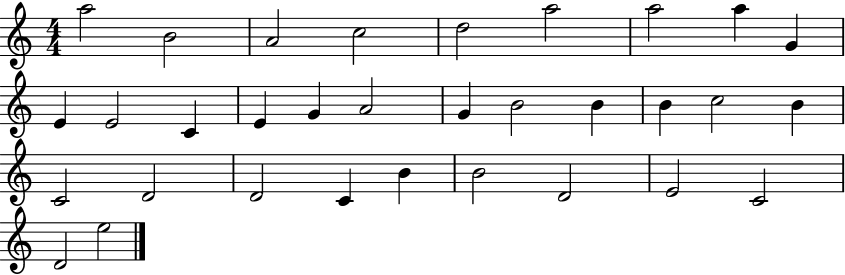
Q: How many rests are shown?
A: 0